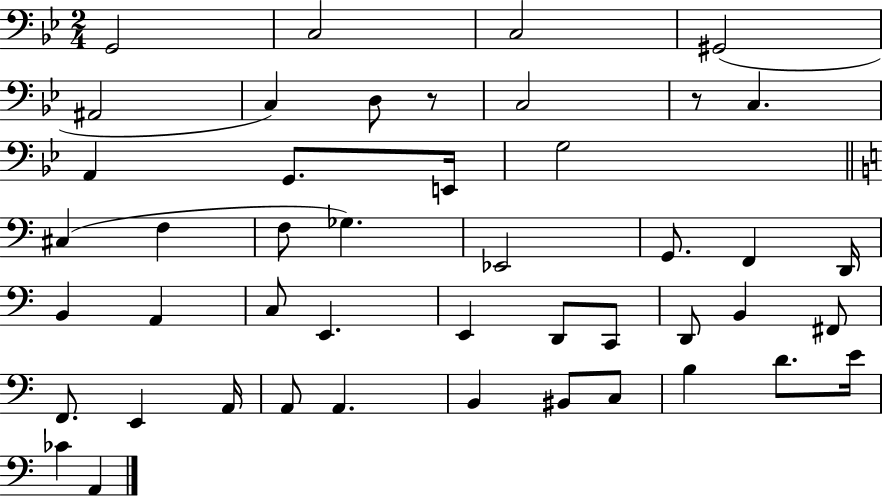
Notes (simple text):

G2/h C3/h C3/h G#2/h A#2/h C3/q D3/e R/e C3/h R/e C3/q. A2/q G2/e. E2/s G3/h C#3/q F3/q F3/e Gb3/q. Eb2/h G2/e. F2/q D2/s B2/q A2/q C3/e E2/q. E2/q D2/e C2/e D2/e B2/q F#2/e F2/e. E2/q A2/s A2/e A2/q. B2/q B#2/e C3/e B3/q D4/e. E4/s Cb4/q A2/q